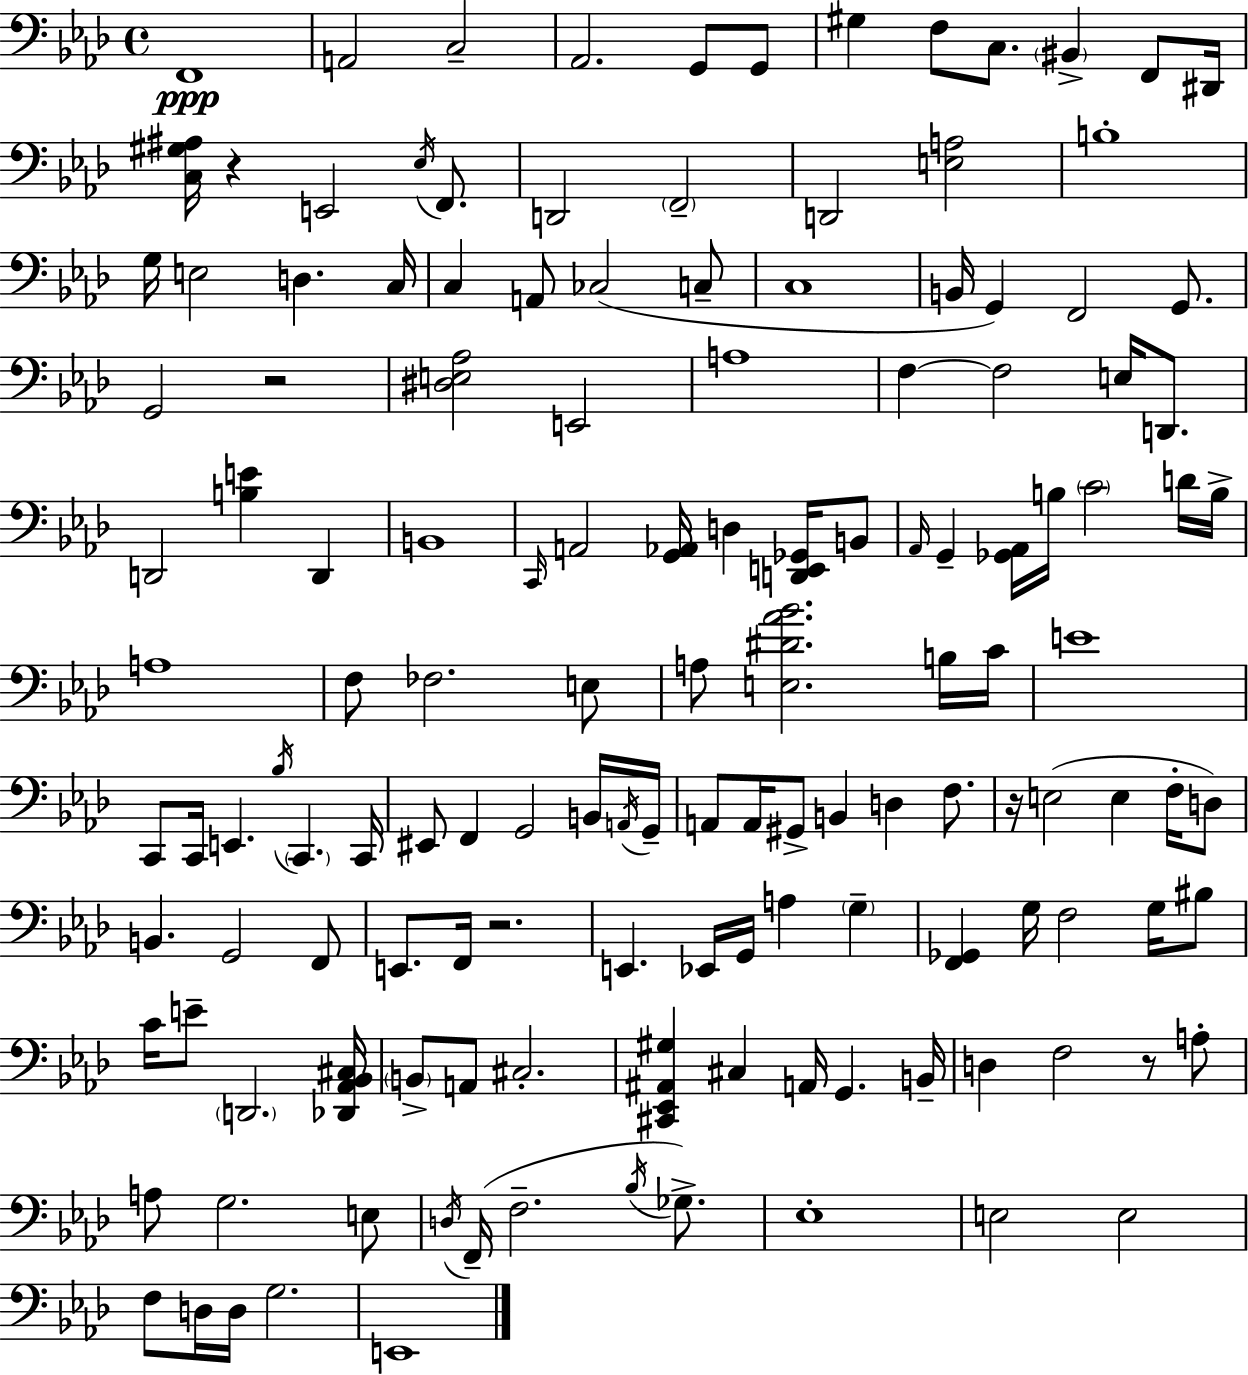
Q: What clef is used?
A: bass